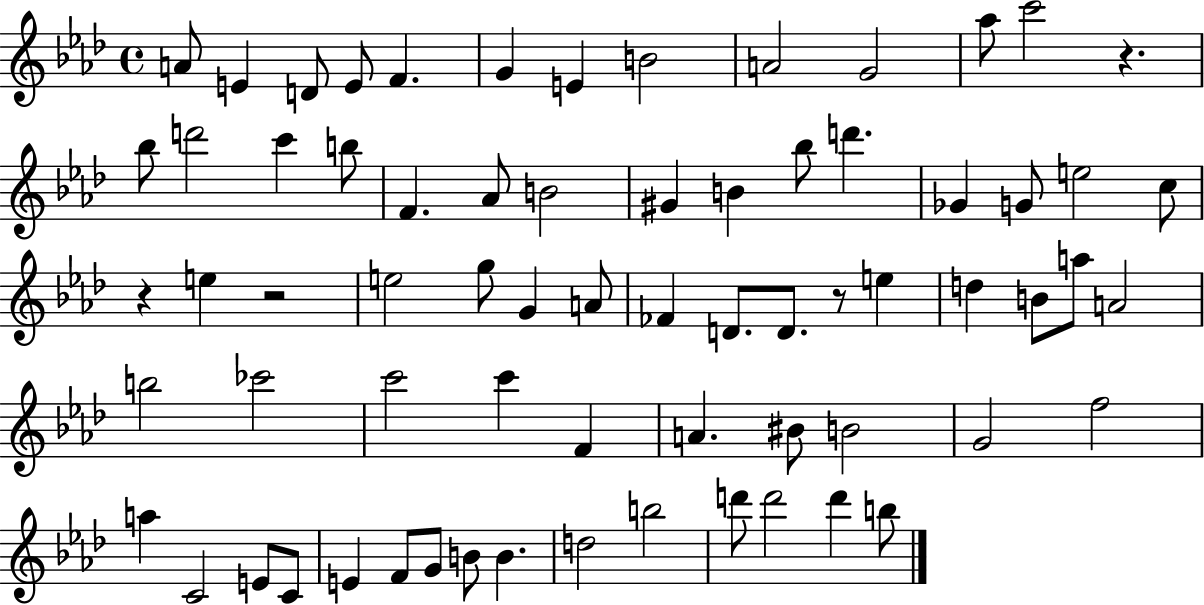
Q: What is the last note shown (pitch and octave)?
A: B5